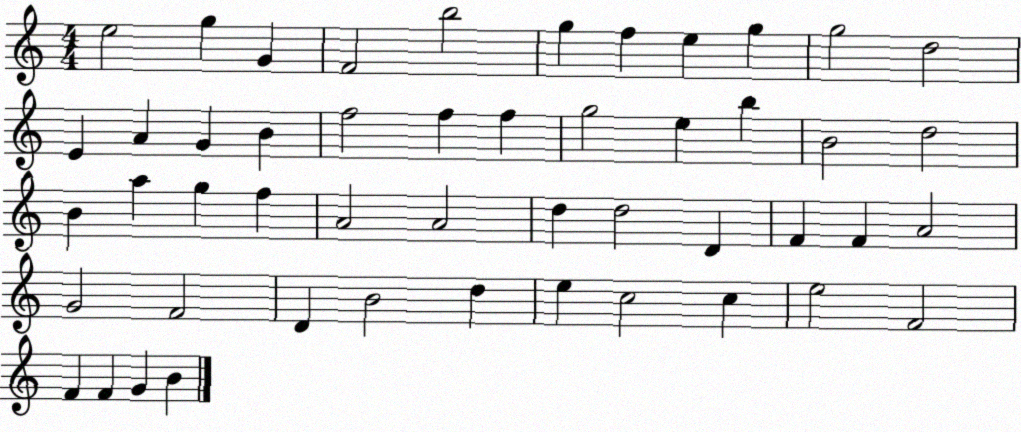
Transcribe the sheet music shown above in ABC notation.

X:1
T:
M:4/4
L:1/8
K:C
e4 g2 G2 | F4 b4 | g2 f2 e2 g2 | g4 d4 |
E2 A2 G2 B2 | f4 f2 f2 | g4 e2 b2 | B4 d4 |
B2 a2 g2 f2 | A4 A4 | d2 d4 D2 | F2 F2 A4 |
G4 F4 | D2 B4 d2 | e2 c4 c2 | e4 F4 |
F2 F2 G2 B2 |]